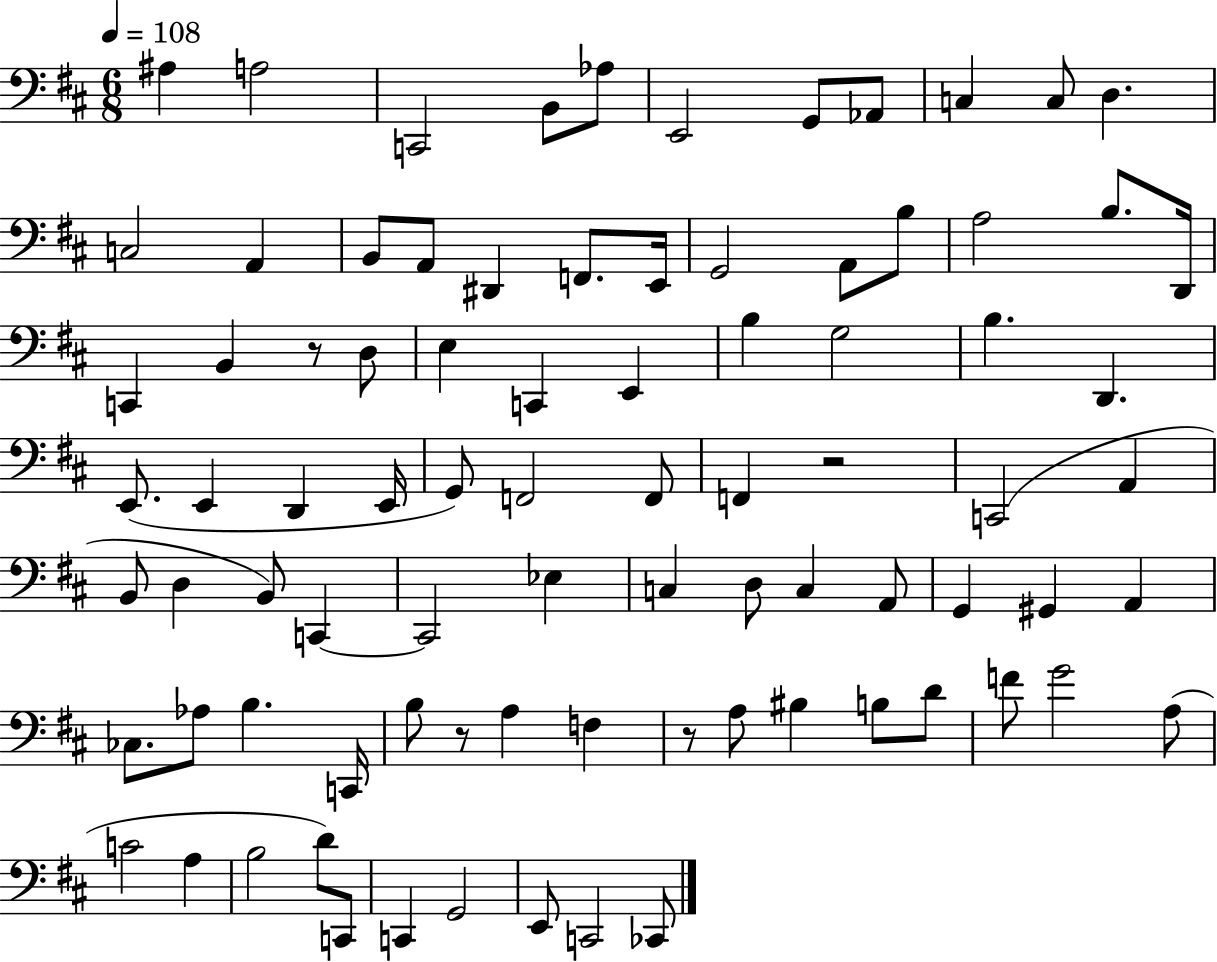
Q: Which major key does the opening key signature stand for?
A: D major